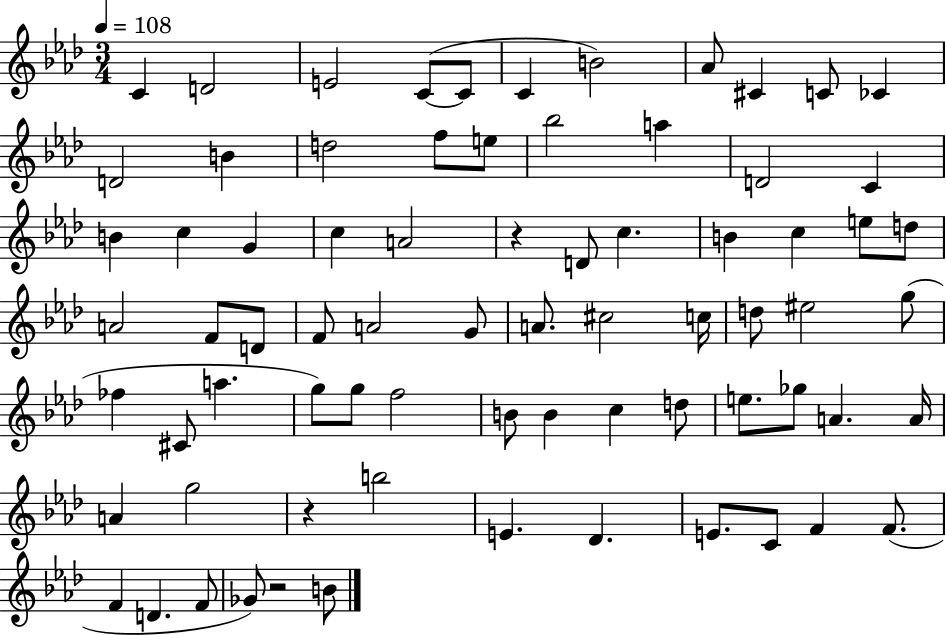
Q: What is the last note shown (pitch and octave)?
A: B4